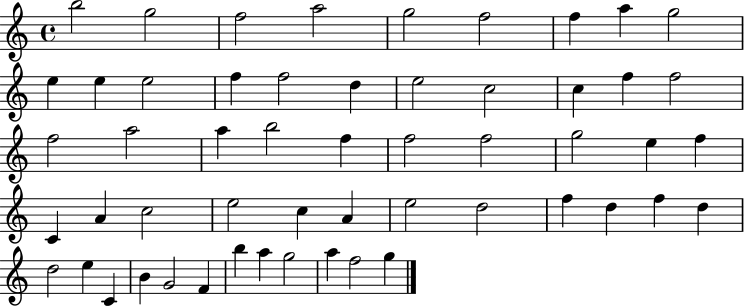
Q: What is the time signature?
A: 4/4